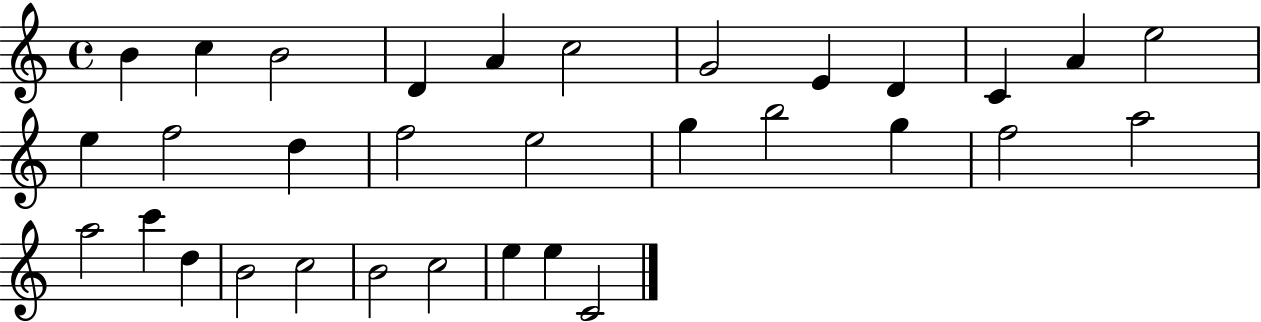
B4/q C5/q B4/h D4/q A4/q C5/h G4/h E4/q D4/q C4/q A4/q E5/h E5/q F5/h D5/q F5/h E5/h G5/q B5/h G5/q F5/h A5/h A5/h C6/q D5/q B4/h C5/h B4/h C5/h E5/q E5/q C4/h